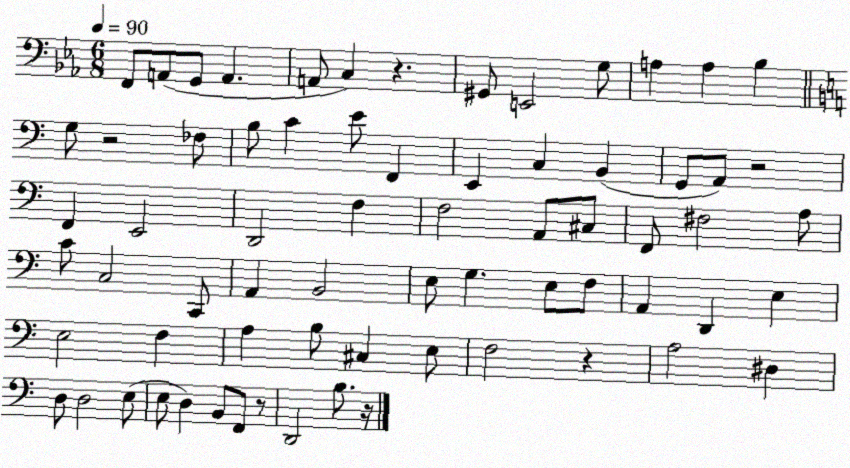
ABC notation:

X:1
T:
M:6/8
L:1/8
Q:1/4=90
K:Eb clef=bass
F,, (=A,, G,, =A,,3 | =A,, C,2) z3 | ^G,, =E,,4 =G, | =A,2 =A,2 B,2 ||
K:Am clef=bass
G, z4 _F, | B, C2 E F,,2 | E,,2 C,2 (B,,2 | G,, A,,) z4 |
F,,2 E,,4 | D,,4 F,2 | F,4 A,, ^C, | F,, ^F,4 A, |
C C,4 C,, | A,,2 B,,4 | E, G,3 E, F, | A,,2 D,,2 E,2 |
E,4 F,2 | A,2 B, ^C,2 E, | F,4 z2 | A,4 ^D,2 |
D, D,4 (E, | E, D,2) B,, F,, z | D,,4 B,3/2 z/2 |]